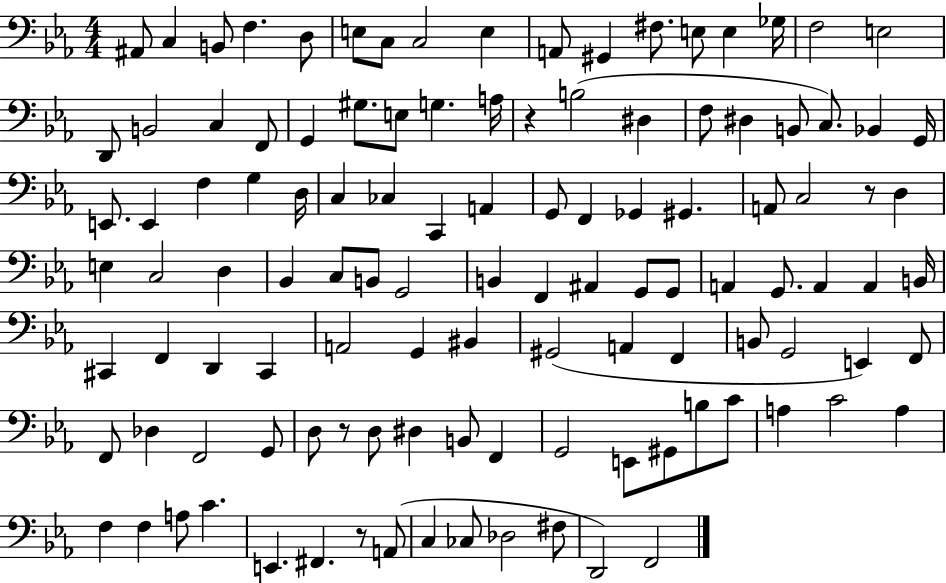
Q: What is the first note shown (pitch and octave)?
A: A#2